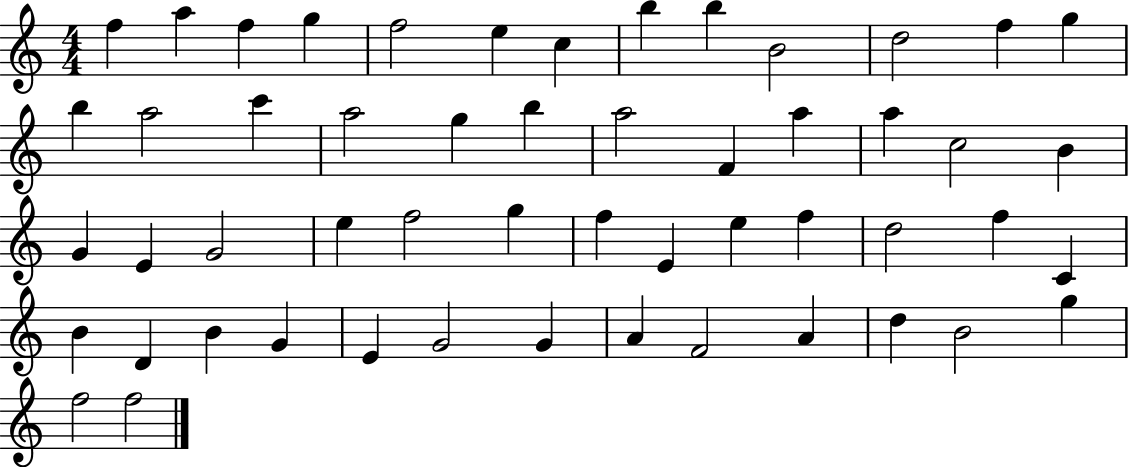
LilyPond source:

{
  \clef treble
  \numericTimeSignature
  \time 4/4
  \key c \major
  f''4 a''4 f''4 g''4 | f''2 e''4 c''4 | b''4 b''4 b'2 | d''2 f''4 g''4 | \break b''4 a''2 c'''4 | a''2 g''4 b''4 | a''2 f'4 a''4 | a''4 c''2 b'4 | \break g'4 e'4 g'2 | e''4 f''2 g''4 | f''4 e'4 e''4 f''4 | d''2 f''4 c'4 | \break b'4 d'4 b'4 g'4 | e'4 g'2 g'4 | a'4 f'2 a'4 | d''4 b'2 g''4 | \break f''2 f''2 | \bar "|."
}